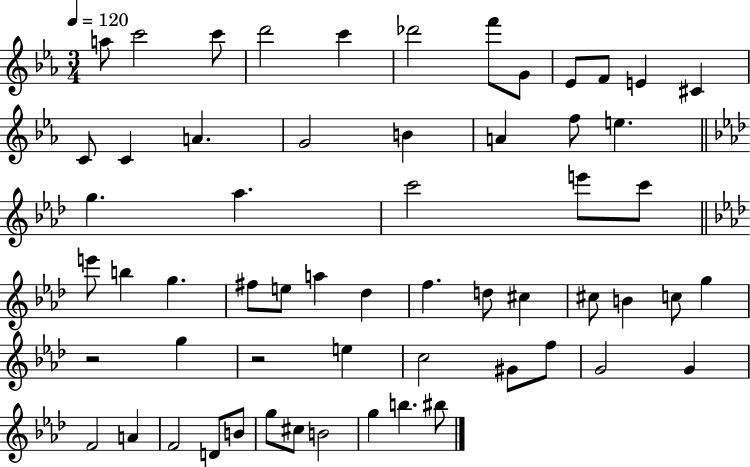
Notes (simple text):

A5/e C6/h C6/e D6/h C6/q Db6/h F6/e G4/e Eb4/e F4/e E4/q C#4/q C4/e C4/q A4/q. G4/h B4/q A4/q F5/e E5/q. G5/q. Ab5/q. C6/h E6/e C6/e E6/e B5/q G5/q. F#5/e E5/e A5/q Db5/q F5/q. D5/e C#5/q C#5/e B4/q C5/e G5/q R/h G5/q R/h E5/q C5/h G#4/e F5/e G4/h G4/q F4/h A4/q F4/h D4/e B4/e G5/e C#5/e B4/h G5/q B5/q. B#5/e